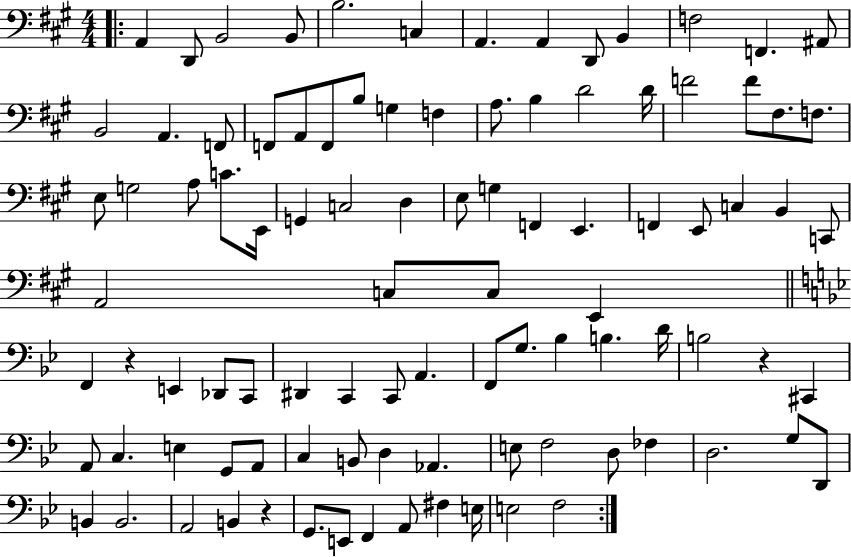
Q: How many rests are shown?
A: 3